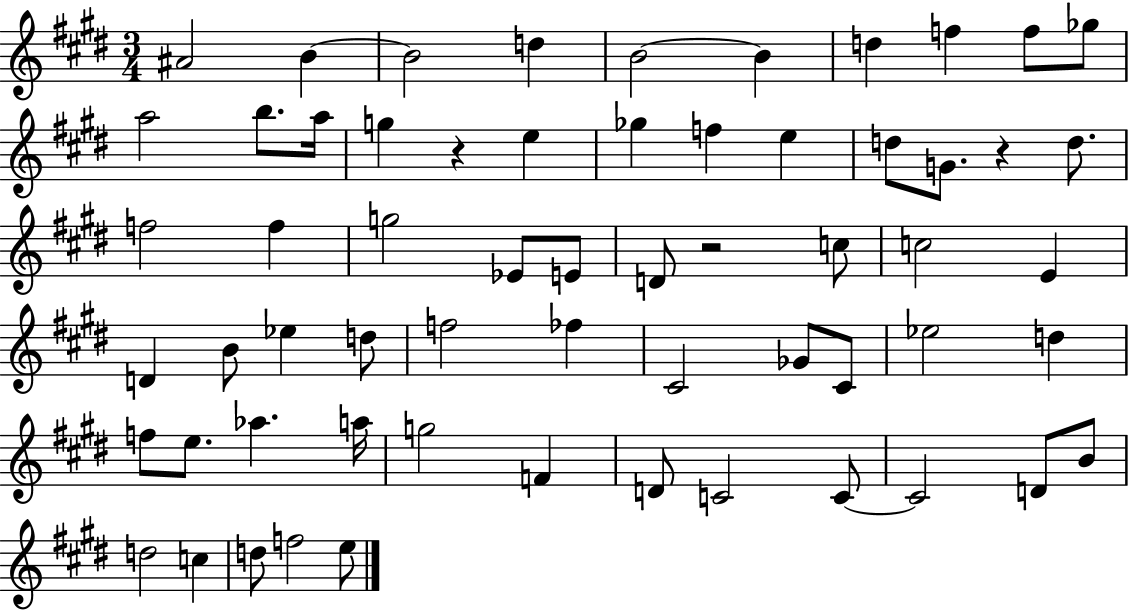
X:1
T:
M:3/4
L:1/8
K:E
^A4 B2- | B4 =d2 | B4- B2 | =d2 =f2 =f _g |
a4 b3/2 a/2 | =g2 z2 e2 | _g2 =f2 e2 | =d =G3/2 z2 =d3/2 |
=f4 =f2 | =g4 _E =E | =D z4 =c | =c4 E2 |
=D2 B _e2 =d | =f4 _f2 | C4 _G C | _e4 =d2 |
=f e3/2 _a3 =a/2 | =g4 =F2 | =D =C4 =C- | =C4 =D B |
=d4 =c2 | =d =f4 e |]